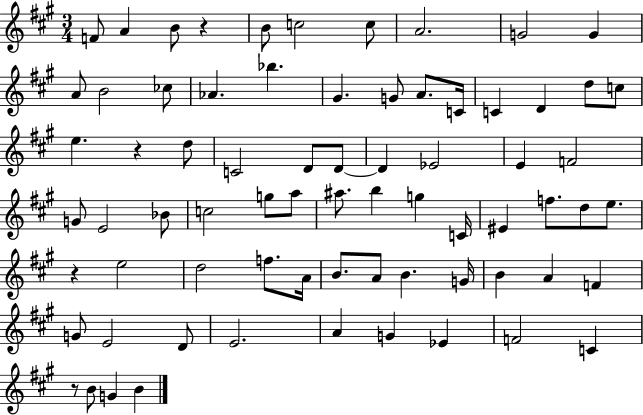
{
  \clef treble
  \numericTimeSignature
  \time 3/4
  \key a \major
  f'8 a'4 b'8 r4 | b'8 c''2 c''8 | a'2. | g'2 g'4 | \break a'8 b'2 ces''8 | aes'4. bes''4. | gis'4. g'8 a'8. c'16 | c'4 d'4 d''8 c''8 | \break e''4. r4 d''8 | c'2 d'8 d'8~ | d'4 ees'2 | e'4 f'2 | \break g'8 e'2 bes'8 | c''2 g''8 a''8 | ais''8. b''4 g''4 c'16 | eis'4 f''8. d''8 e''8. | \break r4 e''2 | d''2 f''8. a'16 | b'8. a'8 b'4. g'16 | b'4 a'4 f'4 | \break g'8 e'2 d'8 | e'2. | a'4 g'4 ees'4 | f'2 c'4 | \break r8 b'8 g'4 b'4 | \bar "|."
}